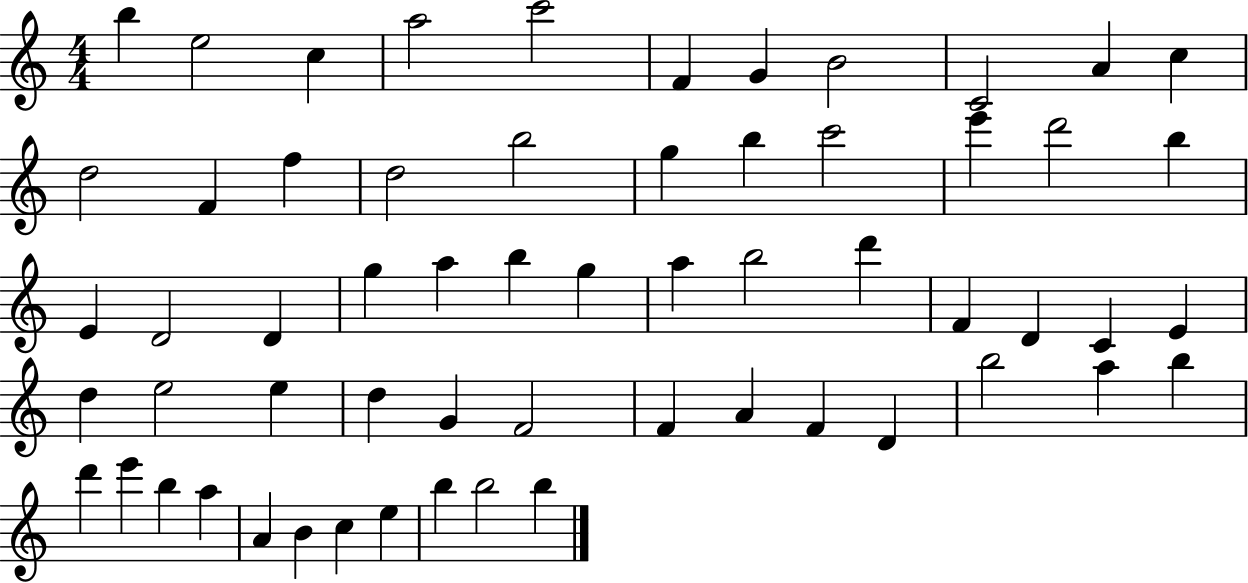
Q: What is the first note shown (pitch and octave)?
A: B5